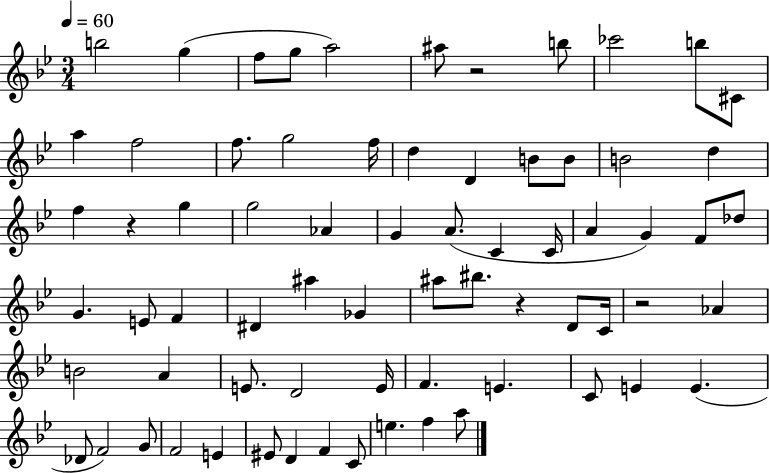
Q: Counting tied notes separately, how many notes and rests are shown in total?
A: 70